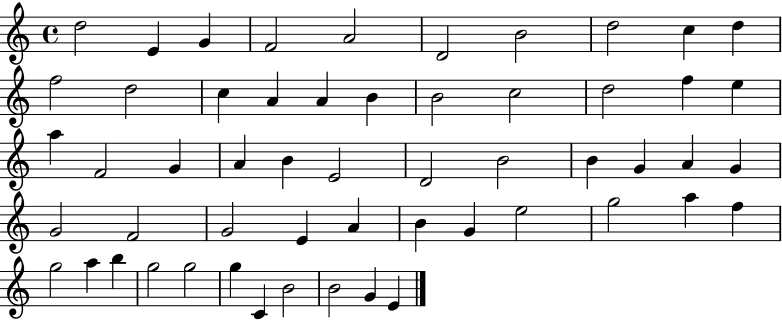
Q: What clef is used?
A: treble